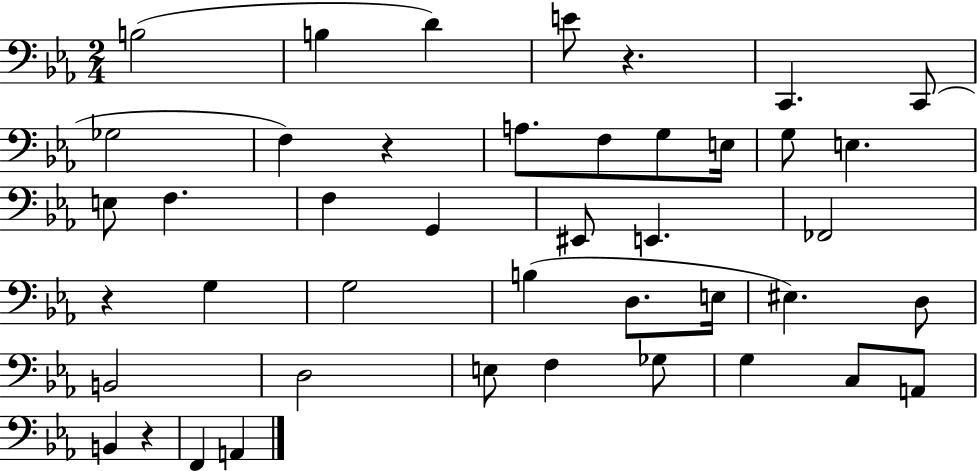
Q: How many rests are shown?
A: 4